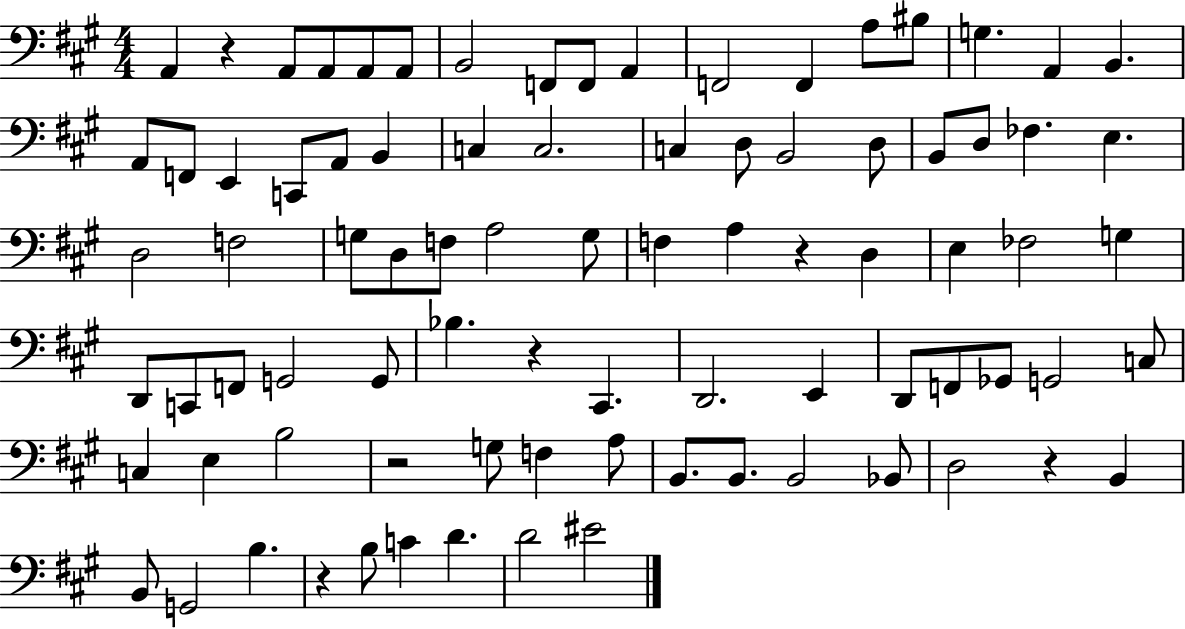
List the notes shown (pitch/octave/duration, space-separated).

A2/q R/q A2/e A2/e A2/e A2/e B2/h F2/e F2/e A2/q F2/h F2/q A3/e B#3/e G3/q. A2/q B2/q. A2/e F2/e E2/q C2/e A2/e B2/q C3/q C3/h. C3/q D3/e B2/h D3/e B2/e D3/e Fb3/q. E3/q. D3/h F3/h G3/e D3/e F3/e A3/h G3/e F3/q A3/q R/q D3/q E3/q Fb3/h G3/q D2/e C2/e F2/e G2/h G2/e Bb3/q. R/q C#2/q. D2/h. E2/q D2/e F2/e Gb2/e G2/h C3/e C3/q E3/q B3/h R/h G3/e F3/q A3/e B2/e. B2/e. B2/h Bb2/e D3/h R/q B2/q B2/e G2/h B3/q. R/q B3/e C4/q D4/q. D4/h E#4/h